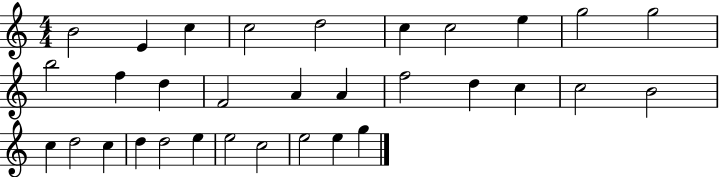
{
  \clef treble
  \numericTimeSignature
  \time 4/4
  \key c \major
  b'2 e'4 c''4 | c''2 d''2 | c''4 c''2 e''4 | g''2 g''2 | \break b''2 f''4 d''4 | f'2 a'4 a'4 | f''2 d''4 c''4 | c''2 b'2 | \break c''4 d''2 c''4 | d''4 d''2 e''4 | e''2 c''2 | e''2 e''4 g''4 | \break \bar "|."
}